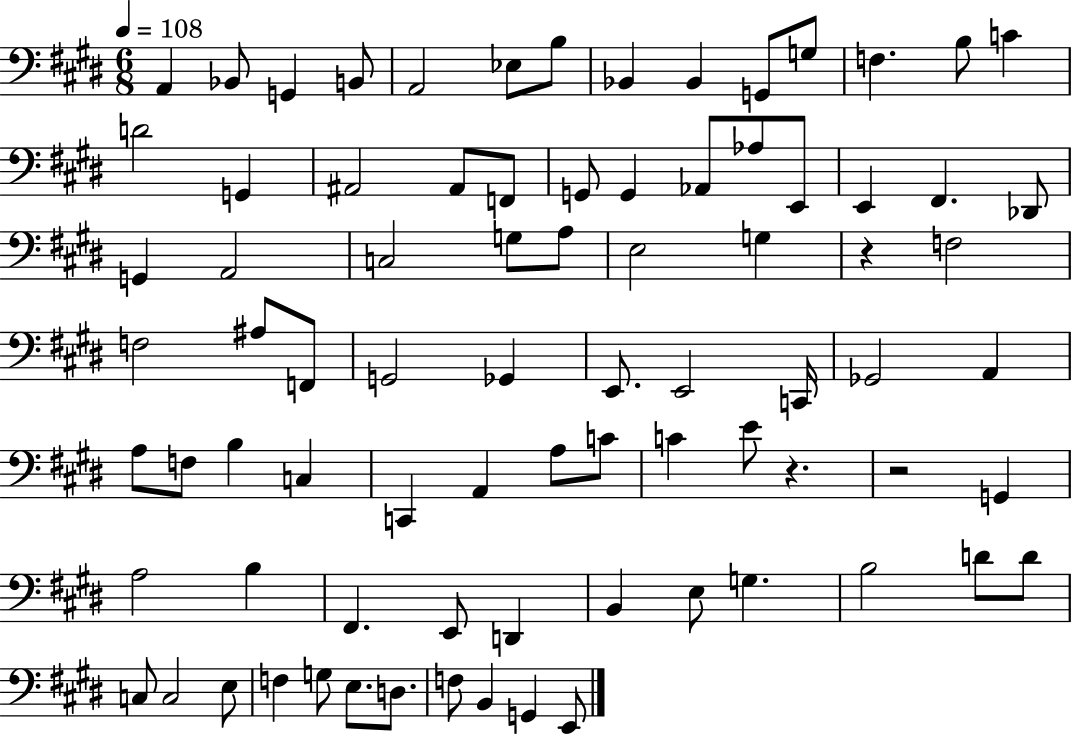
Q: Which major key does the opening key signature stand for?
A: E major